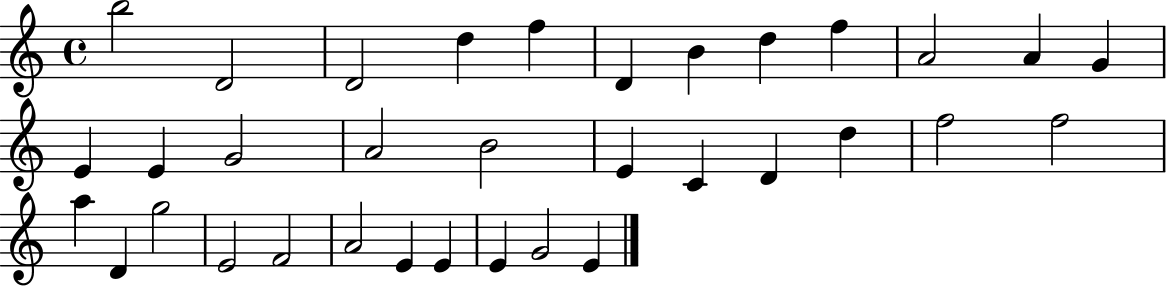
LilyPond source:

{
  \clef treble
  \time 4/4
  \defaultTimeSignature
  \key c \major
  b''2 d'2 | d'2 d''4 f''4 | d'4 b'4 d''4 f''4 | a'2 a'4 g'4 | \break e'4 e'4 g'2 | a'2 b'2 | e'4 c'4 d'4 d''4 | f''2 f''2 | \break a''4 d'4 g''2 | e'2 f'2 | a'2 e'4 e'4 | e'4 g'2 e'4 | \break \bar "|."
}